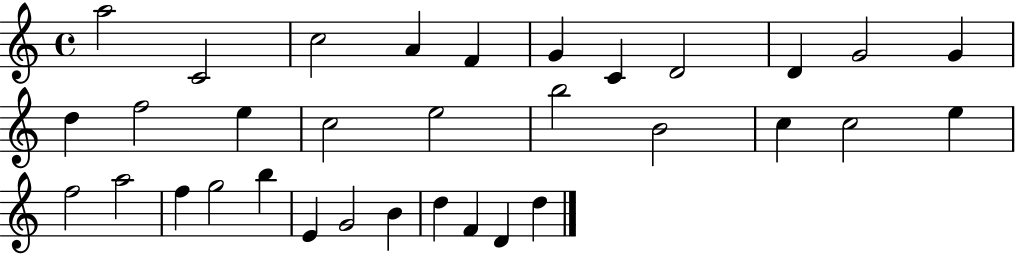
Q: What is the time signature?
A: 4/4